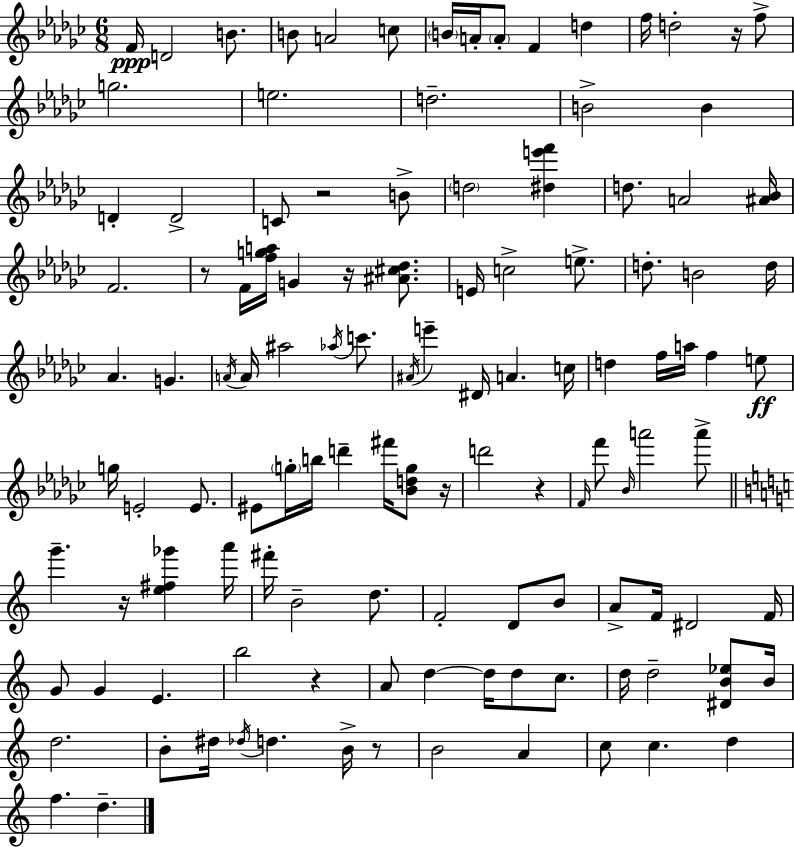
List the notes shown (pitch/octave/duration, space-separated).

F4/s D4/h B4/e. B4/e A4/h C5/e B4/s A4/s A4/e F4/q D5/q F5/s D5/h R/s F5/e G5/h. E5/h. D5/h. B4/h B4/q D4/q D4/h C4/e R/h B4/e D5/h [D#5,E6,F6]/q D5/e. A4/h [A#4,Bb4]/s F4/h. R/e F4/s [F5,G5,A5]/s G4/q R/s [A#4,C#5,Db5]/e. E4/s C5/h E5/e. D5/e. B4/h D5/s Ab4/q. G4/q. {A4/s} A4/s A#5/h {Ab5/s} C6/e. {A#4/s} E6/q D#4/s A4/q. C5/s D5/q F5/s A5/s F5/q E5/e G5/s E4/h E4/e. E#4/e G5/s B5/s D6/q F#6/s [Bb4,D5,G5]/e R/s D6/h R/q {F4/s} F6/e {Bb4/s} A6/h A6/e G6/q. R/s [E5,F#5,Gb6]/q A6/s F#6/s B4/h D5/e. F4/h D4/e B4/e A4/e F4/s D#4/h F4/s G4/e G4/q E4/q. B5/h R/q A4/e D5/q D5/s D5/e C5/e. D5/s D5/h [D#4,B4,Eb5]/e B4/s D5/h. B4/e D#5/s {Db5/s} D5/q. B4/s R/e B4/h A4/q C5/e C5/q. D5/q F5/q. D5/q.